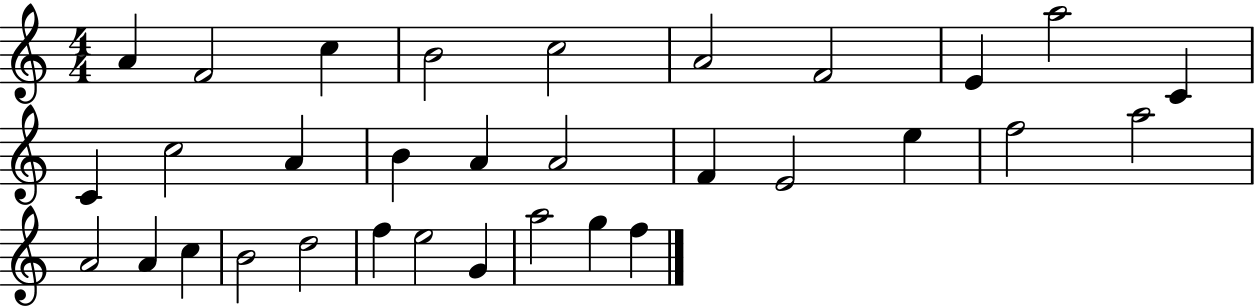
X:1
T:
M:4/4
L:1/8
K:C
A2 F4 c2 | B4 c4 | A4 F4 | E2 a4 C2 |
C2 c4 A2 | B2 A2 A4 | F2 E4 e2 | f4 a4 |
A4 A2 c2 | B4 d4 | f2 e4 G2 | a4 g2 f2 |]